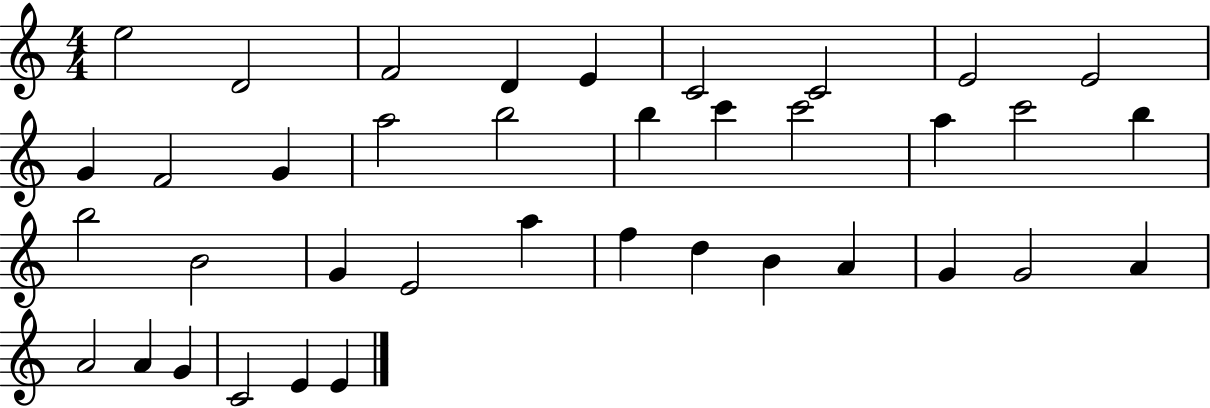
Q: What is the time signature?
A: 4/4